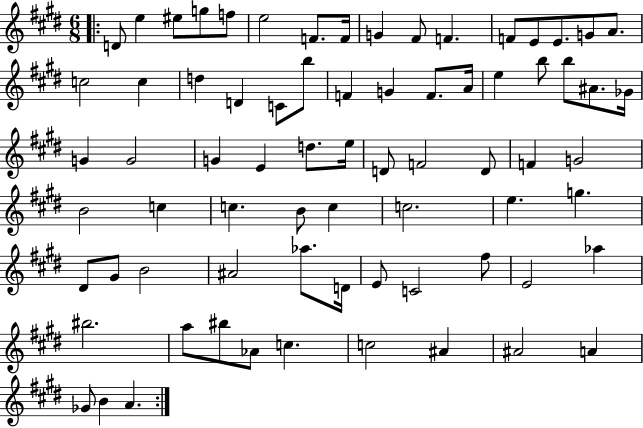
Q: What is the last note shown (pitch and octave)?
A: A4